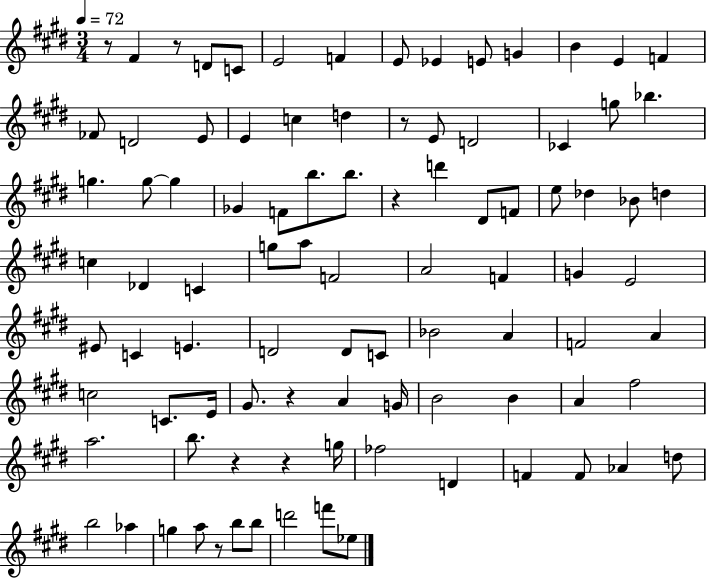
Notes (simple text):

R/e F#4/q R/e D4/e C4/e E4/h F4/q E4/e Eb4/q E4/e G4/q B4/q E4/q F4/q Fb4/e D4/h E4/e E4/q C5/q D5/q R/e E4/e D4/h Cb4/q G5/e Bb5/q. G5/q. G5/e G5/q Gb4/q F4/e B5/e. B5/e. R/q D6/q D#4/e F4/e E5/e Db5/q Bb4/e D5/q C5/q Db4/q C4/q G5/e A5/e F4/h A4/h F4/q G4/q E4/h E#4/e C4/q E4/q. D4/h D4/e C4/e Bb4/h A4/q F4/h A4/q C5/h C4/e. E4/s G#4/e. R/q A4/q G4/s B4/h B4/q A4/q F#5/h A5/h. B5/e. R/q R/q G5/s Fb5/h D4/q F4/q F4/e Ab4/q D5/e B5/h Ab5/q G5/q A5/e R/e B5/e B5/e D6/h F6/e Eb5/e